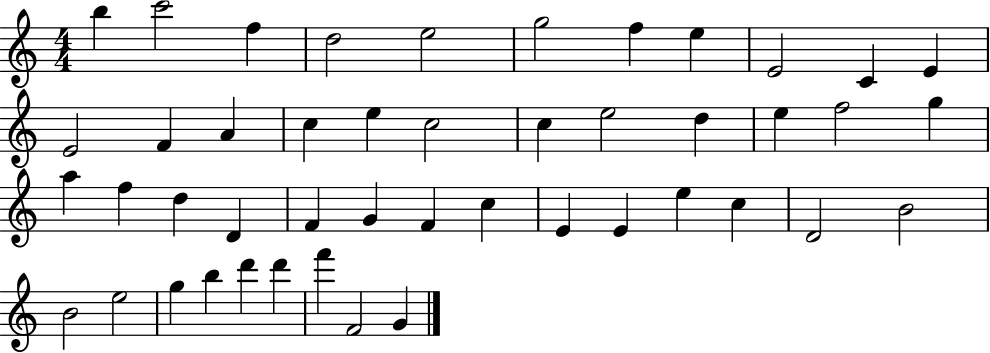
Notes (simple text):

B5/q C6/h F5/q D5/h E5/h G5/h F5/q E5/q E4/h C4/q E4/q E4/h F4/q A4/q C5/q E5/q C5/h C5/q E5/h D5/q E5/q F5/h G5/q A5/q F5/q D5/q D4/q F4/q G4/q F4/q C5/q E4/q E4/q E5/q C5/q D4/h B4/h B4/h E5/h G5/q B5/q D6/q D6/q F6/q F4/h G4/q